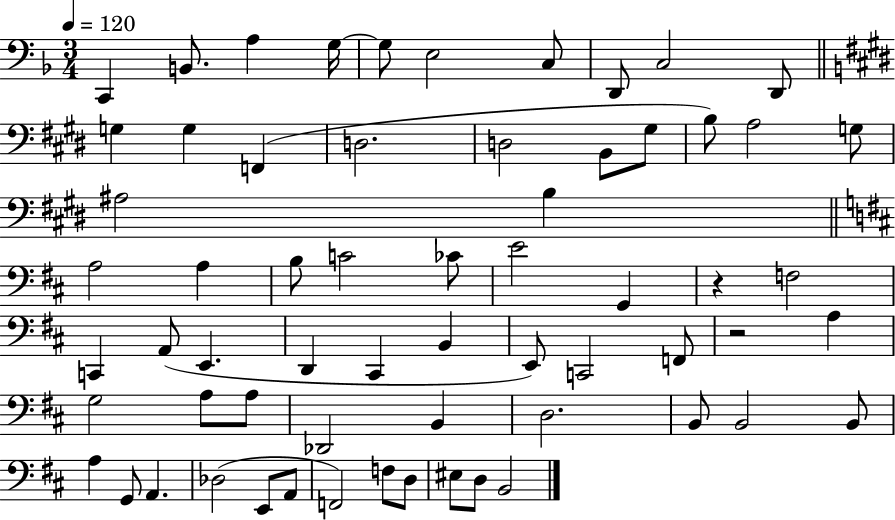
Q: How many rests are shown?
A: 2